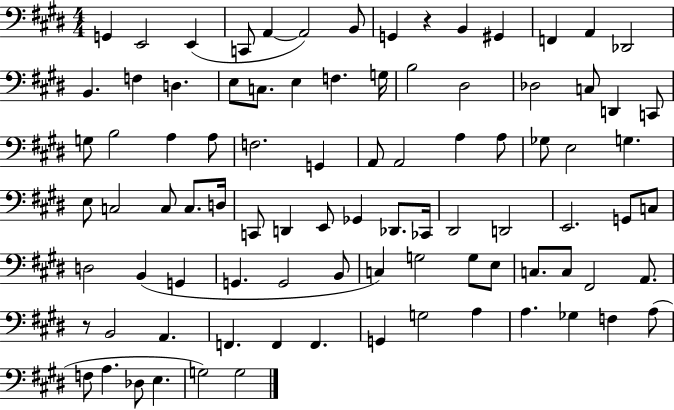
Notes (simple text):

G2/q E2/h E2/q C2/e A2/q A2/h B2/e G2/q R/q B2/q G#2/q F2/q A2/q Db2/h B2/q. F3/q D3/q. E3/e C3/e. E3/q F3/q. G3/s B3/h D#3/h Db3/h C3/e D2/q C2/e G3/e B3/h A3/q A3/e F3/h. G2/q A2/e A2/h A3/q A3/e Gb3/e E3/h G3/q. E3/e C3/h C3/e C3/e. D3/s C2/e D2/q E2/e Gb2/q Db2/e. Cb2/s D#2/h D2/h E2/h. G2/e C3/e D3/h B2/q G2/q G2/q. G2/h B2/e C3/q G3/h G3/e E3/e C3/e. C3/e F#2/h A2/e. R/e B2/h A2/q. F2/q. F2/q F2/q. G2/q G3/h A3/q A3/q. Gb3/q F3/q A3/e F3/e A3/q. Db3/e E3/q. G3/h G3/h